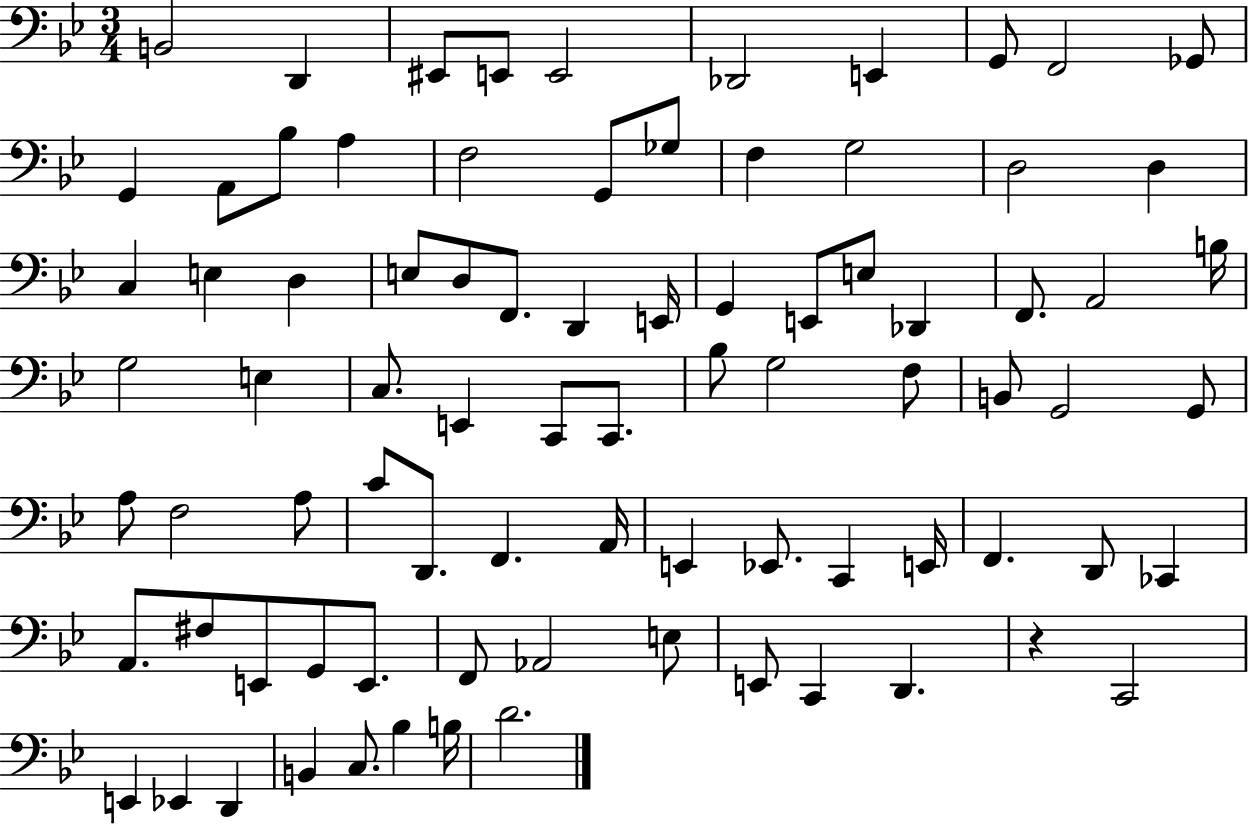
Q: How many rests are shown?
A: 1